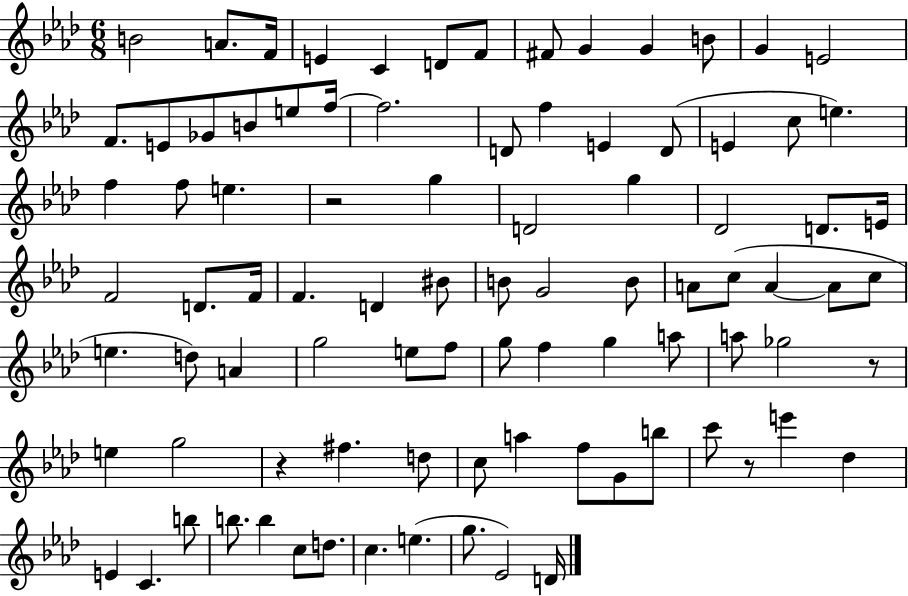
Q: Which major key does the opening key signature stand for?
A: Ab major